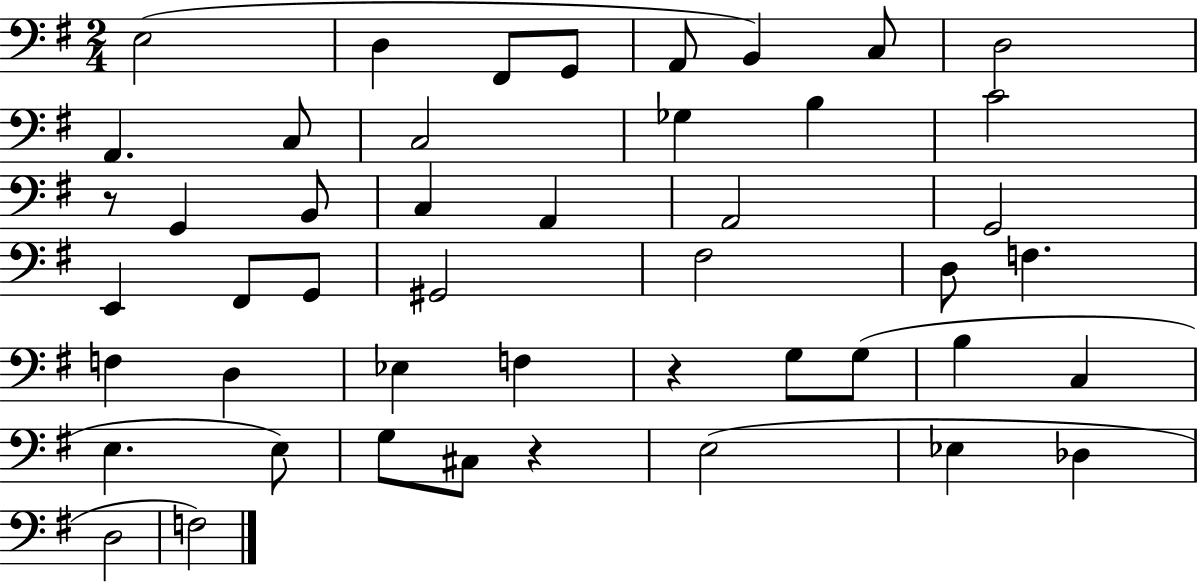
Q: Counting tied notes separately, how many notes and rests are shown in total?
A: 47